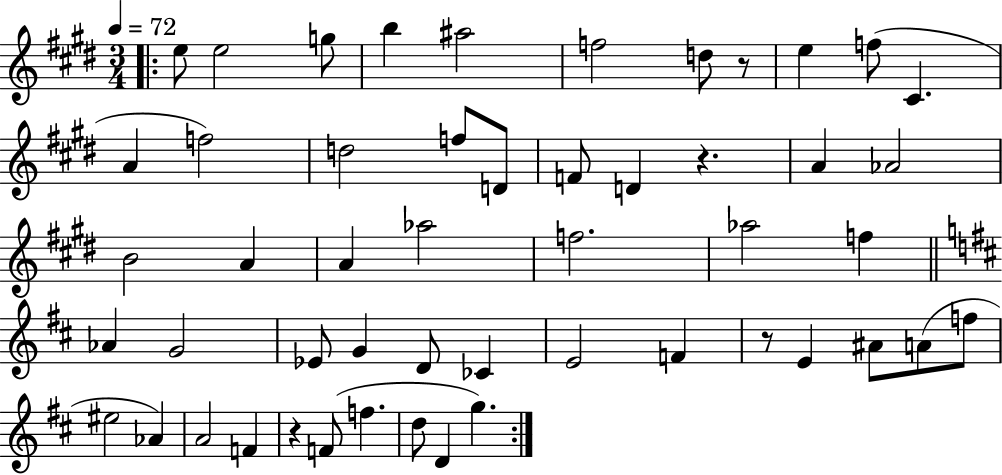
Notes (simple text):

E5/e E5/h G5/e B5/q A#5/h F5/h D5/e R/e E5/q F5/e C#4/q. A4/q F5/h D5/h F5/e D4/e F4/e D4/q R/q. A4/q Ab4/h B4/h A4/q A4/q Ab5/h F5/h. Ab5/h F5/q Ab4/q G4/h Eb4/e G4/q D4/e Cb4/q E4/h F4/q R/e E4/q A#4/e A4/e F5/e E#5/h Ab4/q A4/h F4/q R/q F4/e F5/q. D5/e D4/q G5/q.